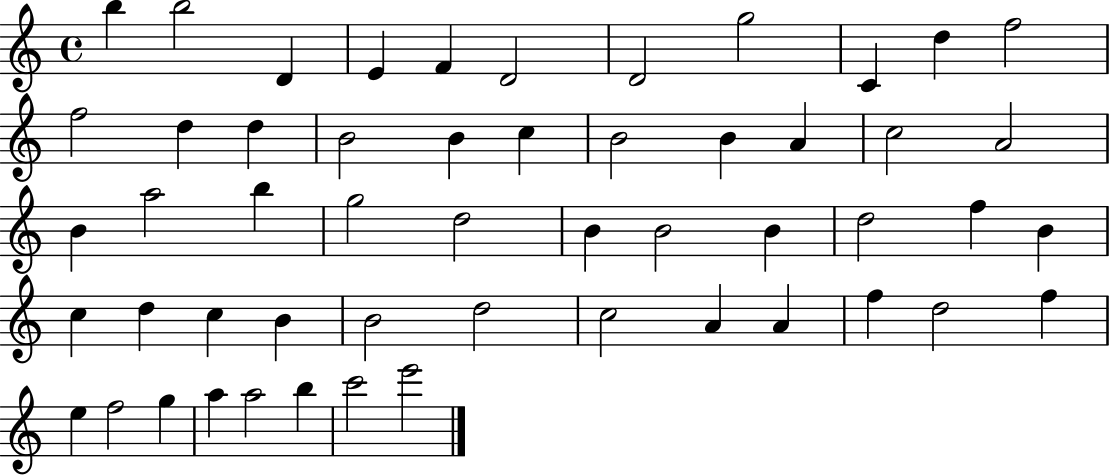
B5/q B5/h D4/q E4/q F4/q D4/h D4/h G5/h C4/q D5/q F5/h F5/h D5/q D5/q B4/h B4/q C5/q B4/h B4/q A4/q C5/h A4/h B4/q A5/h B5/q G5/h D5/h B4/q B4/h B4/q D5/h F5/q B4/q C5/q D5/q C5/q B4/q B4/h D5/h C5/h A4/q A4/q F5/q D5/h F5/q E5/q F5/h G5/q A5/q A5/h B5/q C6/h E6/h